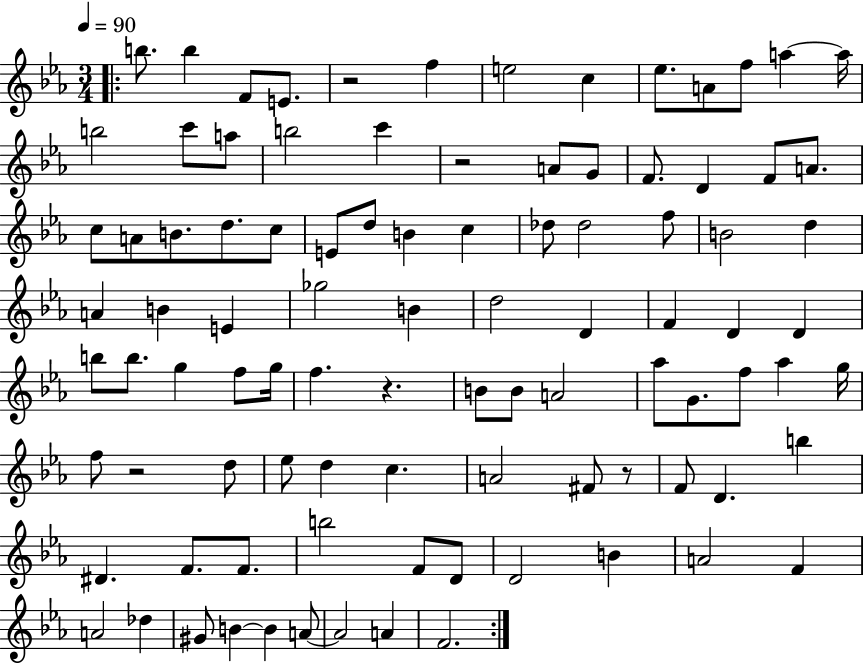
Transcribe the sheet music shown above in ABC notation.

X:1
T:
M:3/4
L:1/8
Q:1/4=90
K:Eb
|: =b3/2 =b2 F =E3/2 | z4 f2 | =e4 c2 | e3/2 =A f =a2- =a/2 |
=b4 c' =a | =b4 c'2 | z4 =A G | F3/2 D2 F =A3/2 |
c =A =B3/2 d3/2 c | =E d =B2 c2 | _d _d4 f | =B4 d2 |
=A2 =B2 =E2 | _g4 =B2 | d4 D2 | F2 D2 D2 |
=b =b3/2 g2 f g/2 | f3 z3 | =B =B =A4 | a G3/2 f a2 g/2 |
f z4 d | e d2 c3 | =A4 ^F z | F D3 =b2 |
^D3 F3/2 F3/2 | =b4 F D | D4 =B2 | =A4 F2 |
=A4 _d2 | ^G =B2- =B2 =A- | =A4 =A2 | F6 :|